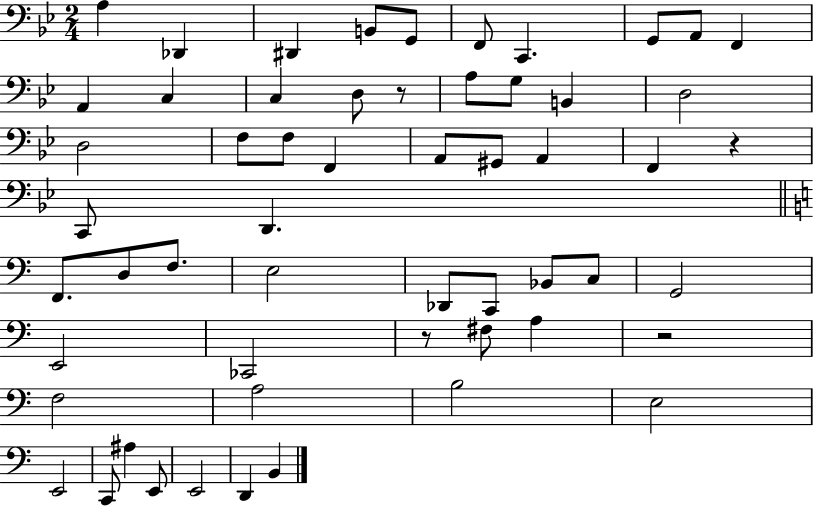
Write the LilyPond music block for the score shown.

{
  \clef bass
  \numericTimeSignature
  \time 2/4
  \key bes \major
  a4 des,4 | dis,4 b,8 g,8 | f,8 c,4. | g,8 a,8 f,4 | \break a,4 c4 | c4 d8 r8 | a8 g8 b,4 | d2 | \break d2 | f8 f8 f,4 | a,8 gis,8 a,4 | f,4 r4 | \break c,8 d,4. | \bar "||" \break \key c \major f,8. d8 f8. | e2 | des,8 c,8 bes,8 c8 | g,2 | \break e,2 | ces,2 | r8 fis8 a4 | r2 | \break f2 | a2 | b2 | e2 | \break e,2 | c,8 ais4 e,8 | e,2 | d,4 b,4 | \break \bar "|."
}